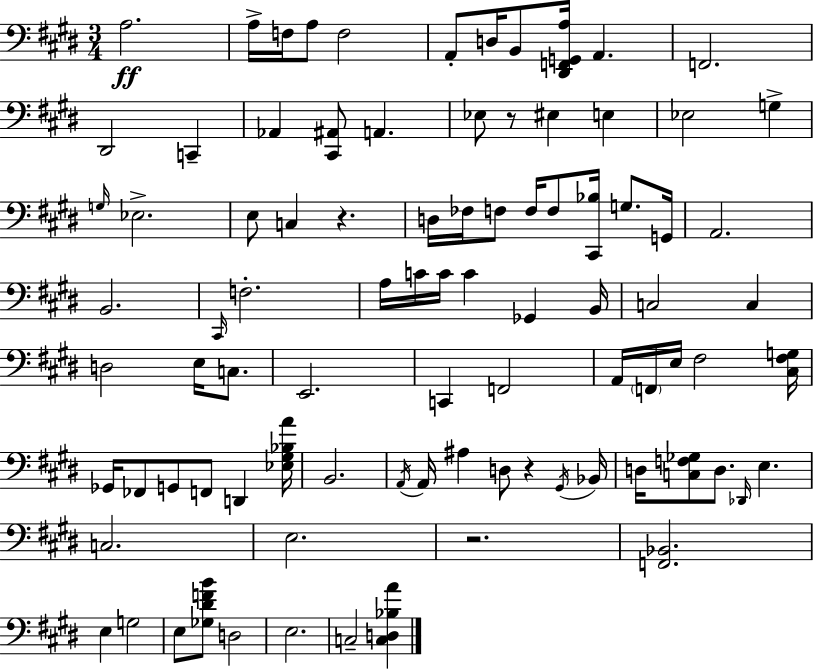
{
  \clef bass
  \numericTimeSignature
  \time 3/4
  \key e \major
  a2.\ff | a16-> f16 a8 f2 | a,8-. d16 b,8 <dis, f, g, a>16 a,4. | f,2. | \break dis,2 c,4-- | aes,4 <cis, ais,>8 a,4. | ees8 r8 eis4 e4 | ees2 g4-> | \break \grace { g16 } ees2.-> | e8 c4 r4. | d16 fes16 f8 f16 f8 <cis, bes>16 g8. g,16 | a,2. | \break b,2. | \grace { cis,16 } f2.-. | a16 c'16 c'16 c'4 ges,4 b,16 | c2 c4 | \break d2 e16 c8. | e,2. | c,4 f,2 | a,16 \parenthesize f,16 e16 fis2 <cis fis g>16 | \break ges,16 fes,8 g,8 f,8 d,4 <ees gis bes a'>16 | b,2. | \acciaccatura { a,16 } a,16 ais4 d8 r4 \acciaccatura { gis,16 } bes,16 | d16 <c f ges>8 d8. \grace { des,16 } e4. | \break c2. | e2. | r2. | <f, bes,>2. | \break e4 g2 | e8 <ges dis' f' b'>8 d2 | e2. | c2-- <c d bes a'>4 | \break \bar "|."
}